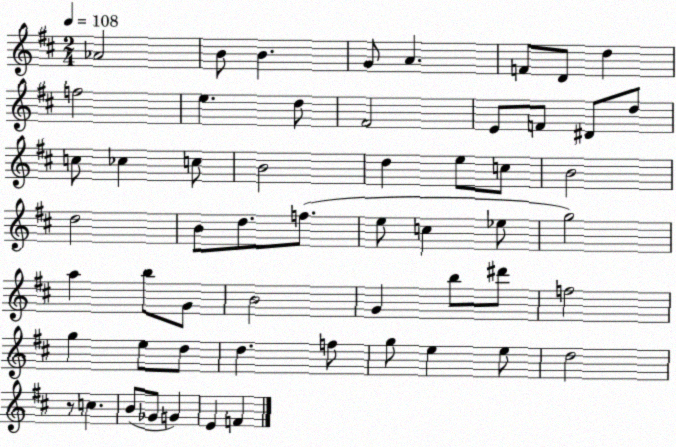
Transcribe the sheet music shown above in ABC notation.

X:1
T:
M:2/4
L:1/8
Q:1/4=108
K:D
_A4 | B B3 | G A3 | =F D d2 |
=f4 | e3 d | F4 | E =F ^D =d |
=c _c2 =c | B4 | d2 e =c | B4 |
d4 | B d3/2 (=f3/2 | e =c2 _e | g4) |
a2 b G | B4 | G2 b ^d' | =f4 |
g2 e d | d3 =f | g e2 e | d4 |
z =c3 | (B _G =G2) | E2 =F2 |]